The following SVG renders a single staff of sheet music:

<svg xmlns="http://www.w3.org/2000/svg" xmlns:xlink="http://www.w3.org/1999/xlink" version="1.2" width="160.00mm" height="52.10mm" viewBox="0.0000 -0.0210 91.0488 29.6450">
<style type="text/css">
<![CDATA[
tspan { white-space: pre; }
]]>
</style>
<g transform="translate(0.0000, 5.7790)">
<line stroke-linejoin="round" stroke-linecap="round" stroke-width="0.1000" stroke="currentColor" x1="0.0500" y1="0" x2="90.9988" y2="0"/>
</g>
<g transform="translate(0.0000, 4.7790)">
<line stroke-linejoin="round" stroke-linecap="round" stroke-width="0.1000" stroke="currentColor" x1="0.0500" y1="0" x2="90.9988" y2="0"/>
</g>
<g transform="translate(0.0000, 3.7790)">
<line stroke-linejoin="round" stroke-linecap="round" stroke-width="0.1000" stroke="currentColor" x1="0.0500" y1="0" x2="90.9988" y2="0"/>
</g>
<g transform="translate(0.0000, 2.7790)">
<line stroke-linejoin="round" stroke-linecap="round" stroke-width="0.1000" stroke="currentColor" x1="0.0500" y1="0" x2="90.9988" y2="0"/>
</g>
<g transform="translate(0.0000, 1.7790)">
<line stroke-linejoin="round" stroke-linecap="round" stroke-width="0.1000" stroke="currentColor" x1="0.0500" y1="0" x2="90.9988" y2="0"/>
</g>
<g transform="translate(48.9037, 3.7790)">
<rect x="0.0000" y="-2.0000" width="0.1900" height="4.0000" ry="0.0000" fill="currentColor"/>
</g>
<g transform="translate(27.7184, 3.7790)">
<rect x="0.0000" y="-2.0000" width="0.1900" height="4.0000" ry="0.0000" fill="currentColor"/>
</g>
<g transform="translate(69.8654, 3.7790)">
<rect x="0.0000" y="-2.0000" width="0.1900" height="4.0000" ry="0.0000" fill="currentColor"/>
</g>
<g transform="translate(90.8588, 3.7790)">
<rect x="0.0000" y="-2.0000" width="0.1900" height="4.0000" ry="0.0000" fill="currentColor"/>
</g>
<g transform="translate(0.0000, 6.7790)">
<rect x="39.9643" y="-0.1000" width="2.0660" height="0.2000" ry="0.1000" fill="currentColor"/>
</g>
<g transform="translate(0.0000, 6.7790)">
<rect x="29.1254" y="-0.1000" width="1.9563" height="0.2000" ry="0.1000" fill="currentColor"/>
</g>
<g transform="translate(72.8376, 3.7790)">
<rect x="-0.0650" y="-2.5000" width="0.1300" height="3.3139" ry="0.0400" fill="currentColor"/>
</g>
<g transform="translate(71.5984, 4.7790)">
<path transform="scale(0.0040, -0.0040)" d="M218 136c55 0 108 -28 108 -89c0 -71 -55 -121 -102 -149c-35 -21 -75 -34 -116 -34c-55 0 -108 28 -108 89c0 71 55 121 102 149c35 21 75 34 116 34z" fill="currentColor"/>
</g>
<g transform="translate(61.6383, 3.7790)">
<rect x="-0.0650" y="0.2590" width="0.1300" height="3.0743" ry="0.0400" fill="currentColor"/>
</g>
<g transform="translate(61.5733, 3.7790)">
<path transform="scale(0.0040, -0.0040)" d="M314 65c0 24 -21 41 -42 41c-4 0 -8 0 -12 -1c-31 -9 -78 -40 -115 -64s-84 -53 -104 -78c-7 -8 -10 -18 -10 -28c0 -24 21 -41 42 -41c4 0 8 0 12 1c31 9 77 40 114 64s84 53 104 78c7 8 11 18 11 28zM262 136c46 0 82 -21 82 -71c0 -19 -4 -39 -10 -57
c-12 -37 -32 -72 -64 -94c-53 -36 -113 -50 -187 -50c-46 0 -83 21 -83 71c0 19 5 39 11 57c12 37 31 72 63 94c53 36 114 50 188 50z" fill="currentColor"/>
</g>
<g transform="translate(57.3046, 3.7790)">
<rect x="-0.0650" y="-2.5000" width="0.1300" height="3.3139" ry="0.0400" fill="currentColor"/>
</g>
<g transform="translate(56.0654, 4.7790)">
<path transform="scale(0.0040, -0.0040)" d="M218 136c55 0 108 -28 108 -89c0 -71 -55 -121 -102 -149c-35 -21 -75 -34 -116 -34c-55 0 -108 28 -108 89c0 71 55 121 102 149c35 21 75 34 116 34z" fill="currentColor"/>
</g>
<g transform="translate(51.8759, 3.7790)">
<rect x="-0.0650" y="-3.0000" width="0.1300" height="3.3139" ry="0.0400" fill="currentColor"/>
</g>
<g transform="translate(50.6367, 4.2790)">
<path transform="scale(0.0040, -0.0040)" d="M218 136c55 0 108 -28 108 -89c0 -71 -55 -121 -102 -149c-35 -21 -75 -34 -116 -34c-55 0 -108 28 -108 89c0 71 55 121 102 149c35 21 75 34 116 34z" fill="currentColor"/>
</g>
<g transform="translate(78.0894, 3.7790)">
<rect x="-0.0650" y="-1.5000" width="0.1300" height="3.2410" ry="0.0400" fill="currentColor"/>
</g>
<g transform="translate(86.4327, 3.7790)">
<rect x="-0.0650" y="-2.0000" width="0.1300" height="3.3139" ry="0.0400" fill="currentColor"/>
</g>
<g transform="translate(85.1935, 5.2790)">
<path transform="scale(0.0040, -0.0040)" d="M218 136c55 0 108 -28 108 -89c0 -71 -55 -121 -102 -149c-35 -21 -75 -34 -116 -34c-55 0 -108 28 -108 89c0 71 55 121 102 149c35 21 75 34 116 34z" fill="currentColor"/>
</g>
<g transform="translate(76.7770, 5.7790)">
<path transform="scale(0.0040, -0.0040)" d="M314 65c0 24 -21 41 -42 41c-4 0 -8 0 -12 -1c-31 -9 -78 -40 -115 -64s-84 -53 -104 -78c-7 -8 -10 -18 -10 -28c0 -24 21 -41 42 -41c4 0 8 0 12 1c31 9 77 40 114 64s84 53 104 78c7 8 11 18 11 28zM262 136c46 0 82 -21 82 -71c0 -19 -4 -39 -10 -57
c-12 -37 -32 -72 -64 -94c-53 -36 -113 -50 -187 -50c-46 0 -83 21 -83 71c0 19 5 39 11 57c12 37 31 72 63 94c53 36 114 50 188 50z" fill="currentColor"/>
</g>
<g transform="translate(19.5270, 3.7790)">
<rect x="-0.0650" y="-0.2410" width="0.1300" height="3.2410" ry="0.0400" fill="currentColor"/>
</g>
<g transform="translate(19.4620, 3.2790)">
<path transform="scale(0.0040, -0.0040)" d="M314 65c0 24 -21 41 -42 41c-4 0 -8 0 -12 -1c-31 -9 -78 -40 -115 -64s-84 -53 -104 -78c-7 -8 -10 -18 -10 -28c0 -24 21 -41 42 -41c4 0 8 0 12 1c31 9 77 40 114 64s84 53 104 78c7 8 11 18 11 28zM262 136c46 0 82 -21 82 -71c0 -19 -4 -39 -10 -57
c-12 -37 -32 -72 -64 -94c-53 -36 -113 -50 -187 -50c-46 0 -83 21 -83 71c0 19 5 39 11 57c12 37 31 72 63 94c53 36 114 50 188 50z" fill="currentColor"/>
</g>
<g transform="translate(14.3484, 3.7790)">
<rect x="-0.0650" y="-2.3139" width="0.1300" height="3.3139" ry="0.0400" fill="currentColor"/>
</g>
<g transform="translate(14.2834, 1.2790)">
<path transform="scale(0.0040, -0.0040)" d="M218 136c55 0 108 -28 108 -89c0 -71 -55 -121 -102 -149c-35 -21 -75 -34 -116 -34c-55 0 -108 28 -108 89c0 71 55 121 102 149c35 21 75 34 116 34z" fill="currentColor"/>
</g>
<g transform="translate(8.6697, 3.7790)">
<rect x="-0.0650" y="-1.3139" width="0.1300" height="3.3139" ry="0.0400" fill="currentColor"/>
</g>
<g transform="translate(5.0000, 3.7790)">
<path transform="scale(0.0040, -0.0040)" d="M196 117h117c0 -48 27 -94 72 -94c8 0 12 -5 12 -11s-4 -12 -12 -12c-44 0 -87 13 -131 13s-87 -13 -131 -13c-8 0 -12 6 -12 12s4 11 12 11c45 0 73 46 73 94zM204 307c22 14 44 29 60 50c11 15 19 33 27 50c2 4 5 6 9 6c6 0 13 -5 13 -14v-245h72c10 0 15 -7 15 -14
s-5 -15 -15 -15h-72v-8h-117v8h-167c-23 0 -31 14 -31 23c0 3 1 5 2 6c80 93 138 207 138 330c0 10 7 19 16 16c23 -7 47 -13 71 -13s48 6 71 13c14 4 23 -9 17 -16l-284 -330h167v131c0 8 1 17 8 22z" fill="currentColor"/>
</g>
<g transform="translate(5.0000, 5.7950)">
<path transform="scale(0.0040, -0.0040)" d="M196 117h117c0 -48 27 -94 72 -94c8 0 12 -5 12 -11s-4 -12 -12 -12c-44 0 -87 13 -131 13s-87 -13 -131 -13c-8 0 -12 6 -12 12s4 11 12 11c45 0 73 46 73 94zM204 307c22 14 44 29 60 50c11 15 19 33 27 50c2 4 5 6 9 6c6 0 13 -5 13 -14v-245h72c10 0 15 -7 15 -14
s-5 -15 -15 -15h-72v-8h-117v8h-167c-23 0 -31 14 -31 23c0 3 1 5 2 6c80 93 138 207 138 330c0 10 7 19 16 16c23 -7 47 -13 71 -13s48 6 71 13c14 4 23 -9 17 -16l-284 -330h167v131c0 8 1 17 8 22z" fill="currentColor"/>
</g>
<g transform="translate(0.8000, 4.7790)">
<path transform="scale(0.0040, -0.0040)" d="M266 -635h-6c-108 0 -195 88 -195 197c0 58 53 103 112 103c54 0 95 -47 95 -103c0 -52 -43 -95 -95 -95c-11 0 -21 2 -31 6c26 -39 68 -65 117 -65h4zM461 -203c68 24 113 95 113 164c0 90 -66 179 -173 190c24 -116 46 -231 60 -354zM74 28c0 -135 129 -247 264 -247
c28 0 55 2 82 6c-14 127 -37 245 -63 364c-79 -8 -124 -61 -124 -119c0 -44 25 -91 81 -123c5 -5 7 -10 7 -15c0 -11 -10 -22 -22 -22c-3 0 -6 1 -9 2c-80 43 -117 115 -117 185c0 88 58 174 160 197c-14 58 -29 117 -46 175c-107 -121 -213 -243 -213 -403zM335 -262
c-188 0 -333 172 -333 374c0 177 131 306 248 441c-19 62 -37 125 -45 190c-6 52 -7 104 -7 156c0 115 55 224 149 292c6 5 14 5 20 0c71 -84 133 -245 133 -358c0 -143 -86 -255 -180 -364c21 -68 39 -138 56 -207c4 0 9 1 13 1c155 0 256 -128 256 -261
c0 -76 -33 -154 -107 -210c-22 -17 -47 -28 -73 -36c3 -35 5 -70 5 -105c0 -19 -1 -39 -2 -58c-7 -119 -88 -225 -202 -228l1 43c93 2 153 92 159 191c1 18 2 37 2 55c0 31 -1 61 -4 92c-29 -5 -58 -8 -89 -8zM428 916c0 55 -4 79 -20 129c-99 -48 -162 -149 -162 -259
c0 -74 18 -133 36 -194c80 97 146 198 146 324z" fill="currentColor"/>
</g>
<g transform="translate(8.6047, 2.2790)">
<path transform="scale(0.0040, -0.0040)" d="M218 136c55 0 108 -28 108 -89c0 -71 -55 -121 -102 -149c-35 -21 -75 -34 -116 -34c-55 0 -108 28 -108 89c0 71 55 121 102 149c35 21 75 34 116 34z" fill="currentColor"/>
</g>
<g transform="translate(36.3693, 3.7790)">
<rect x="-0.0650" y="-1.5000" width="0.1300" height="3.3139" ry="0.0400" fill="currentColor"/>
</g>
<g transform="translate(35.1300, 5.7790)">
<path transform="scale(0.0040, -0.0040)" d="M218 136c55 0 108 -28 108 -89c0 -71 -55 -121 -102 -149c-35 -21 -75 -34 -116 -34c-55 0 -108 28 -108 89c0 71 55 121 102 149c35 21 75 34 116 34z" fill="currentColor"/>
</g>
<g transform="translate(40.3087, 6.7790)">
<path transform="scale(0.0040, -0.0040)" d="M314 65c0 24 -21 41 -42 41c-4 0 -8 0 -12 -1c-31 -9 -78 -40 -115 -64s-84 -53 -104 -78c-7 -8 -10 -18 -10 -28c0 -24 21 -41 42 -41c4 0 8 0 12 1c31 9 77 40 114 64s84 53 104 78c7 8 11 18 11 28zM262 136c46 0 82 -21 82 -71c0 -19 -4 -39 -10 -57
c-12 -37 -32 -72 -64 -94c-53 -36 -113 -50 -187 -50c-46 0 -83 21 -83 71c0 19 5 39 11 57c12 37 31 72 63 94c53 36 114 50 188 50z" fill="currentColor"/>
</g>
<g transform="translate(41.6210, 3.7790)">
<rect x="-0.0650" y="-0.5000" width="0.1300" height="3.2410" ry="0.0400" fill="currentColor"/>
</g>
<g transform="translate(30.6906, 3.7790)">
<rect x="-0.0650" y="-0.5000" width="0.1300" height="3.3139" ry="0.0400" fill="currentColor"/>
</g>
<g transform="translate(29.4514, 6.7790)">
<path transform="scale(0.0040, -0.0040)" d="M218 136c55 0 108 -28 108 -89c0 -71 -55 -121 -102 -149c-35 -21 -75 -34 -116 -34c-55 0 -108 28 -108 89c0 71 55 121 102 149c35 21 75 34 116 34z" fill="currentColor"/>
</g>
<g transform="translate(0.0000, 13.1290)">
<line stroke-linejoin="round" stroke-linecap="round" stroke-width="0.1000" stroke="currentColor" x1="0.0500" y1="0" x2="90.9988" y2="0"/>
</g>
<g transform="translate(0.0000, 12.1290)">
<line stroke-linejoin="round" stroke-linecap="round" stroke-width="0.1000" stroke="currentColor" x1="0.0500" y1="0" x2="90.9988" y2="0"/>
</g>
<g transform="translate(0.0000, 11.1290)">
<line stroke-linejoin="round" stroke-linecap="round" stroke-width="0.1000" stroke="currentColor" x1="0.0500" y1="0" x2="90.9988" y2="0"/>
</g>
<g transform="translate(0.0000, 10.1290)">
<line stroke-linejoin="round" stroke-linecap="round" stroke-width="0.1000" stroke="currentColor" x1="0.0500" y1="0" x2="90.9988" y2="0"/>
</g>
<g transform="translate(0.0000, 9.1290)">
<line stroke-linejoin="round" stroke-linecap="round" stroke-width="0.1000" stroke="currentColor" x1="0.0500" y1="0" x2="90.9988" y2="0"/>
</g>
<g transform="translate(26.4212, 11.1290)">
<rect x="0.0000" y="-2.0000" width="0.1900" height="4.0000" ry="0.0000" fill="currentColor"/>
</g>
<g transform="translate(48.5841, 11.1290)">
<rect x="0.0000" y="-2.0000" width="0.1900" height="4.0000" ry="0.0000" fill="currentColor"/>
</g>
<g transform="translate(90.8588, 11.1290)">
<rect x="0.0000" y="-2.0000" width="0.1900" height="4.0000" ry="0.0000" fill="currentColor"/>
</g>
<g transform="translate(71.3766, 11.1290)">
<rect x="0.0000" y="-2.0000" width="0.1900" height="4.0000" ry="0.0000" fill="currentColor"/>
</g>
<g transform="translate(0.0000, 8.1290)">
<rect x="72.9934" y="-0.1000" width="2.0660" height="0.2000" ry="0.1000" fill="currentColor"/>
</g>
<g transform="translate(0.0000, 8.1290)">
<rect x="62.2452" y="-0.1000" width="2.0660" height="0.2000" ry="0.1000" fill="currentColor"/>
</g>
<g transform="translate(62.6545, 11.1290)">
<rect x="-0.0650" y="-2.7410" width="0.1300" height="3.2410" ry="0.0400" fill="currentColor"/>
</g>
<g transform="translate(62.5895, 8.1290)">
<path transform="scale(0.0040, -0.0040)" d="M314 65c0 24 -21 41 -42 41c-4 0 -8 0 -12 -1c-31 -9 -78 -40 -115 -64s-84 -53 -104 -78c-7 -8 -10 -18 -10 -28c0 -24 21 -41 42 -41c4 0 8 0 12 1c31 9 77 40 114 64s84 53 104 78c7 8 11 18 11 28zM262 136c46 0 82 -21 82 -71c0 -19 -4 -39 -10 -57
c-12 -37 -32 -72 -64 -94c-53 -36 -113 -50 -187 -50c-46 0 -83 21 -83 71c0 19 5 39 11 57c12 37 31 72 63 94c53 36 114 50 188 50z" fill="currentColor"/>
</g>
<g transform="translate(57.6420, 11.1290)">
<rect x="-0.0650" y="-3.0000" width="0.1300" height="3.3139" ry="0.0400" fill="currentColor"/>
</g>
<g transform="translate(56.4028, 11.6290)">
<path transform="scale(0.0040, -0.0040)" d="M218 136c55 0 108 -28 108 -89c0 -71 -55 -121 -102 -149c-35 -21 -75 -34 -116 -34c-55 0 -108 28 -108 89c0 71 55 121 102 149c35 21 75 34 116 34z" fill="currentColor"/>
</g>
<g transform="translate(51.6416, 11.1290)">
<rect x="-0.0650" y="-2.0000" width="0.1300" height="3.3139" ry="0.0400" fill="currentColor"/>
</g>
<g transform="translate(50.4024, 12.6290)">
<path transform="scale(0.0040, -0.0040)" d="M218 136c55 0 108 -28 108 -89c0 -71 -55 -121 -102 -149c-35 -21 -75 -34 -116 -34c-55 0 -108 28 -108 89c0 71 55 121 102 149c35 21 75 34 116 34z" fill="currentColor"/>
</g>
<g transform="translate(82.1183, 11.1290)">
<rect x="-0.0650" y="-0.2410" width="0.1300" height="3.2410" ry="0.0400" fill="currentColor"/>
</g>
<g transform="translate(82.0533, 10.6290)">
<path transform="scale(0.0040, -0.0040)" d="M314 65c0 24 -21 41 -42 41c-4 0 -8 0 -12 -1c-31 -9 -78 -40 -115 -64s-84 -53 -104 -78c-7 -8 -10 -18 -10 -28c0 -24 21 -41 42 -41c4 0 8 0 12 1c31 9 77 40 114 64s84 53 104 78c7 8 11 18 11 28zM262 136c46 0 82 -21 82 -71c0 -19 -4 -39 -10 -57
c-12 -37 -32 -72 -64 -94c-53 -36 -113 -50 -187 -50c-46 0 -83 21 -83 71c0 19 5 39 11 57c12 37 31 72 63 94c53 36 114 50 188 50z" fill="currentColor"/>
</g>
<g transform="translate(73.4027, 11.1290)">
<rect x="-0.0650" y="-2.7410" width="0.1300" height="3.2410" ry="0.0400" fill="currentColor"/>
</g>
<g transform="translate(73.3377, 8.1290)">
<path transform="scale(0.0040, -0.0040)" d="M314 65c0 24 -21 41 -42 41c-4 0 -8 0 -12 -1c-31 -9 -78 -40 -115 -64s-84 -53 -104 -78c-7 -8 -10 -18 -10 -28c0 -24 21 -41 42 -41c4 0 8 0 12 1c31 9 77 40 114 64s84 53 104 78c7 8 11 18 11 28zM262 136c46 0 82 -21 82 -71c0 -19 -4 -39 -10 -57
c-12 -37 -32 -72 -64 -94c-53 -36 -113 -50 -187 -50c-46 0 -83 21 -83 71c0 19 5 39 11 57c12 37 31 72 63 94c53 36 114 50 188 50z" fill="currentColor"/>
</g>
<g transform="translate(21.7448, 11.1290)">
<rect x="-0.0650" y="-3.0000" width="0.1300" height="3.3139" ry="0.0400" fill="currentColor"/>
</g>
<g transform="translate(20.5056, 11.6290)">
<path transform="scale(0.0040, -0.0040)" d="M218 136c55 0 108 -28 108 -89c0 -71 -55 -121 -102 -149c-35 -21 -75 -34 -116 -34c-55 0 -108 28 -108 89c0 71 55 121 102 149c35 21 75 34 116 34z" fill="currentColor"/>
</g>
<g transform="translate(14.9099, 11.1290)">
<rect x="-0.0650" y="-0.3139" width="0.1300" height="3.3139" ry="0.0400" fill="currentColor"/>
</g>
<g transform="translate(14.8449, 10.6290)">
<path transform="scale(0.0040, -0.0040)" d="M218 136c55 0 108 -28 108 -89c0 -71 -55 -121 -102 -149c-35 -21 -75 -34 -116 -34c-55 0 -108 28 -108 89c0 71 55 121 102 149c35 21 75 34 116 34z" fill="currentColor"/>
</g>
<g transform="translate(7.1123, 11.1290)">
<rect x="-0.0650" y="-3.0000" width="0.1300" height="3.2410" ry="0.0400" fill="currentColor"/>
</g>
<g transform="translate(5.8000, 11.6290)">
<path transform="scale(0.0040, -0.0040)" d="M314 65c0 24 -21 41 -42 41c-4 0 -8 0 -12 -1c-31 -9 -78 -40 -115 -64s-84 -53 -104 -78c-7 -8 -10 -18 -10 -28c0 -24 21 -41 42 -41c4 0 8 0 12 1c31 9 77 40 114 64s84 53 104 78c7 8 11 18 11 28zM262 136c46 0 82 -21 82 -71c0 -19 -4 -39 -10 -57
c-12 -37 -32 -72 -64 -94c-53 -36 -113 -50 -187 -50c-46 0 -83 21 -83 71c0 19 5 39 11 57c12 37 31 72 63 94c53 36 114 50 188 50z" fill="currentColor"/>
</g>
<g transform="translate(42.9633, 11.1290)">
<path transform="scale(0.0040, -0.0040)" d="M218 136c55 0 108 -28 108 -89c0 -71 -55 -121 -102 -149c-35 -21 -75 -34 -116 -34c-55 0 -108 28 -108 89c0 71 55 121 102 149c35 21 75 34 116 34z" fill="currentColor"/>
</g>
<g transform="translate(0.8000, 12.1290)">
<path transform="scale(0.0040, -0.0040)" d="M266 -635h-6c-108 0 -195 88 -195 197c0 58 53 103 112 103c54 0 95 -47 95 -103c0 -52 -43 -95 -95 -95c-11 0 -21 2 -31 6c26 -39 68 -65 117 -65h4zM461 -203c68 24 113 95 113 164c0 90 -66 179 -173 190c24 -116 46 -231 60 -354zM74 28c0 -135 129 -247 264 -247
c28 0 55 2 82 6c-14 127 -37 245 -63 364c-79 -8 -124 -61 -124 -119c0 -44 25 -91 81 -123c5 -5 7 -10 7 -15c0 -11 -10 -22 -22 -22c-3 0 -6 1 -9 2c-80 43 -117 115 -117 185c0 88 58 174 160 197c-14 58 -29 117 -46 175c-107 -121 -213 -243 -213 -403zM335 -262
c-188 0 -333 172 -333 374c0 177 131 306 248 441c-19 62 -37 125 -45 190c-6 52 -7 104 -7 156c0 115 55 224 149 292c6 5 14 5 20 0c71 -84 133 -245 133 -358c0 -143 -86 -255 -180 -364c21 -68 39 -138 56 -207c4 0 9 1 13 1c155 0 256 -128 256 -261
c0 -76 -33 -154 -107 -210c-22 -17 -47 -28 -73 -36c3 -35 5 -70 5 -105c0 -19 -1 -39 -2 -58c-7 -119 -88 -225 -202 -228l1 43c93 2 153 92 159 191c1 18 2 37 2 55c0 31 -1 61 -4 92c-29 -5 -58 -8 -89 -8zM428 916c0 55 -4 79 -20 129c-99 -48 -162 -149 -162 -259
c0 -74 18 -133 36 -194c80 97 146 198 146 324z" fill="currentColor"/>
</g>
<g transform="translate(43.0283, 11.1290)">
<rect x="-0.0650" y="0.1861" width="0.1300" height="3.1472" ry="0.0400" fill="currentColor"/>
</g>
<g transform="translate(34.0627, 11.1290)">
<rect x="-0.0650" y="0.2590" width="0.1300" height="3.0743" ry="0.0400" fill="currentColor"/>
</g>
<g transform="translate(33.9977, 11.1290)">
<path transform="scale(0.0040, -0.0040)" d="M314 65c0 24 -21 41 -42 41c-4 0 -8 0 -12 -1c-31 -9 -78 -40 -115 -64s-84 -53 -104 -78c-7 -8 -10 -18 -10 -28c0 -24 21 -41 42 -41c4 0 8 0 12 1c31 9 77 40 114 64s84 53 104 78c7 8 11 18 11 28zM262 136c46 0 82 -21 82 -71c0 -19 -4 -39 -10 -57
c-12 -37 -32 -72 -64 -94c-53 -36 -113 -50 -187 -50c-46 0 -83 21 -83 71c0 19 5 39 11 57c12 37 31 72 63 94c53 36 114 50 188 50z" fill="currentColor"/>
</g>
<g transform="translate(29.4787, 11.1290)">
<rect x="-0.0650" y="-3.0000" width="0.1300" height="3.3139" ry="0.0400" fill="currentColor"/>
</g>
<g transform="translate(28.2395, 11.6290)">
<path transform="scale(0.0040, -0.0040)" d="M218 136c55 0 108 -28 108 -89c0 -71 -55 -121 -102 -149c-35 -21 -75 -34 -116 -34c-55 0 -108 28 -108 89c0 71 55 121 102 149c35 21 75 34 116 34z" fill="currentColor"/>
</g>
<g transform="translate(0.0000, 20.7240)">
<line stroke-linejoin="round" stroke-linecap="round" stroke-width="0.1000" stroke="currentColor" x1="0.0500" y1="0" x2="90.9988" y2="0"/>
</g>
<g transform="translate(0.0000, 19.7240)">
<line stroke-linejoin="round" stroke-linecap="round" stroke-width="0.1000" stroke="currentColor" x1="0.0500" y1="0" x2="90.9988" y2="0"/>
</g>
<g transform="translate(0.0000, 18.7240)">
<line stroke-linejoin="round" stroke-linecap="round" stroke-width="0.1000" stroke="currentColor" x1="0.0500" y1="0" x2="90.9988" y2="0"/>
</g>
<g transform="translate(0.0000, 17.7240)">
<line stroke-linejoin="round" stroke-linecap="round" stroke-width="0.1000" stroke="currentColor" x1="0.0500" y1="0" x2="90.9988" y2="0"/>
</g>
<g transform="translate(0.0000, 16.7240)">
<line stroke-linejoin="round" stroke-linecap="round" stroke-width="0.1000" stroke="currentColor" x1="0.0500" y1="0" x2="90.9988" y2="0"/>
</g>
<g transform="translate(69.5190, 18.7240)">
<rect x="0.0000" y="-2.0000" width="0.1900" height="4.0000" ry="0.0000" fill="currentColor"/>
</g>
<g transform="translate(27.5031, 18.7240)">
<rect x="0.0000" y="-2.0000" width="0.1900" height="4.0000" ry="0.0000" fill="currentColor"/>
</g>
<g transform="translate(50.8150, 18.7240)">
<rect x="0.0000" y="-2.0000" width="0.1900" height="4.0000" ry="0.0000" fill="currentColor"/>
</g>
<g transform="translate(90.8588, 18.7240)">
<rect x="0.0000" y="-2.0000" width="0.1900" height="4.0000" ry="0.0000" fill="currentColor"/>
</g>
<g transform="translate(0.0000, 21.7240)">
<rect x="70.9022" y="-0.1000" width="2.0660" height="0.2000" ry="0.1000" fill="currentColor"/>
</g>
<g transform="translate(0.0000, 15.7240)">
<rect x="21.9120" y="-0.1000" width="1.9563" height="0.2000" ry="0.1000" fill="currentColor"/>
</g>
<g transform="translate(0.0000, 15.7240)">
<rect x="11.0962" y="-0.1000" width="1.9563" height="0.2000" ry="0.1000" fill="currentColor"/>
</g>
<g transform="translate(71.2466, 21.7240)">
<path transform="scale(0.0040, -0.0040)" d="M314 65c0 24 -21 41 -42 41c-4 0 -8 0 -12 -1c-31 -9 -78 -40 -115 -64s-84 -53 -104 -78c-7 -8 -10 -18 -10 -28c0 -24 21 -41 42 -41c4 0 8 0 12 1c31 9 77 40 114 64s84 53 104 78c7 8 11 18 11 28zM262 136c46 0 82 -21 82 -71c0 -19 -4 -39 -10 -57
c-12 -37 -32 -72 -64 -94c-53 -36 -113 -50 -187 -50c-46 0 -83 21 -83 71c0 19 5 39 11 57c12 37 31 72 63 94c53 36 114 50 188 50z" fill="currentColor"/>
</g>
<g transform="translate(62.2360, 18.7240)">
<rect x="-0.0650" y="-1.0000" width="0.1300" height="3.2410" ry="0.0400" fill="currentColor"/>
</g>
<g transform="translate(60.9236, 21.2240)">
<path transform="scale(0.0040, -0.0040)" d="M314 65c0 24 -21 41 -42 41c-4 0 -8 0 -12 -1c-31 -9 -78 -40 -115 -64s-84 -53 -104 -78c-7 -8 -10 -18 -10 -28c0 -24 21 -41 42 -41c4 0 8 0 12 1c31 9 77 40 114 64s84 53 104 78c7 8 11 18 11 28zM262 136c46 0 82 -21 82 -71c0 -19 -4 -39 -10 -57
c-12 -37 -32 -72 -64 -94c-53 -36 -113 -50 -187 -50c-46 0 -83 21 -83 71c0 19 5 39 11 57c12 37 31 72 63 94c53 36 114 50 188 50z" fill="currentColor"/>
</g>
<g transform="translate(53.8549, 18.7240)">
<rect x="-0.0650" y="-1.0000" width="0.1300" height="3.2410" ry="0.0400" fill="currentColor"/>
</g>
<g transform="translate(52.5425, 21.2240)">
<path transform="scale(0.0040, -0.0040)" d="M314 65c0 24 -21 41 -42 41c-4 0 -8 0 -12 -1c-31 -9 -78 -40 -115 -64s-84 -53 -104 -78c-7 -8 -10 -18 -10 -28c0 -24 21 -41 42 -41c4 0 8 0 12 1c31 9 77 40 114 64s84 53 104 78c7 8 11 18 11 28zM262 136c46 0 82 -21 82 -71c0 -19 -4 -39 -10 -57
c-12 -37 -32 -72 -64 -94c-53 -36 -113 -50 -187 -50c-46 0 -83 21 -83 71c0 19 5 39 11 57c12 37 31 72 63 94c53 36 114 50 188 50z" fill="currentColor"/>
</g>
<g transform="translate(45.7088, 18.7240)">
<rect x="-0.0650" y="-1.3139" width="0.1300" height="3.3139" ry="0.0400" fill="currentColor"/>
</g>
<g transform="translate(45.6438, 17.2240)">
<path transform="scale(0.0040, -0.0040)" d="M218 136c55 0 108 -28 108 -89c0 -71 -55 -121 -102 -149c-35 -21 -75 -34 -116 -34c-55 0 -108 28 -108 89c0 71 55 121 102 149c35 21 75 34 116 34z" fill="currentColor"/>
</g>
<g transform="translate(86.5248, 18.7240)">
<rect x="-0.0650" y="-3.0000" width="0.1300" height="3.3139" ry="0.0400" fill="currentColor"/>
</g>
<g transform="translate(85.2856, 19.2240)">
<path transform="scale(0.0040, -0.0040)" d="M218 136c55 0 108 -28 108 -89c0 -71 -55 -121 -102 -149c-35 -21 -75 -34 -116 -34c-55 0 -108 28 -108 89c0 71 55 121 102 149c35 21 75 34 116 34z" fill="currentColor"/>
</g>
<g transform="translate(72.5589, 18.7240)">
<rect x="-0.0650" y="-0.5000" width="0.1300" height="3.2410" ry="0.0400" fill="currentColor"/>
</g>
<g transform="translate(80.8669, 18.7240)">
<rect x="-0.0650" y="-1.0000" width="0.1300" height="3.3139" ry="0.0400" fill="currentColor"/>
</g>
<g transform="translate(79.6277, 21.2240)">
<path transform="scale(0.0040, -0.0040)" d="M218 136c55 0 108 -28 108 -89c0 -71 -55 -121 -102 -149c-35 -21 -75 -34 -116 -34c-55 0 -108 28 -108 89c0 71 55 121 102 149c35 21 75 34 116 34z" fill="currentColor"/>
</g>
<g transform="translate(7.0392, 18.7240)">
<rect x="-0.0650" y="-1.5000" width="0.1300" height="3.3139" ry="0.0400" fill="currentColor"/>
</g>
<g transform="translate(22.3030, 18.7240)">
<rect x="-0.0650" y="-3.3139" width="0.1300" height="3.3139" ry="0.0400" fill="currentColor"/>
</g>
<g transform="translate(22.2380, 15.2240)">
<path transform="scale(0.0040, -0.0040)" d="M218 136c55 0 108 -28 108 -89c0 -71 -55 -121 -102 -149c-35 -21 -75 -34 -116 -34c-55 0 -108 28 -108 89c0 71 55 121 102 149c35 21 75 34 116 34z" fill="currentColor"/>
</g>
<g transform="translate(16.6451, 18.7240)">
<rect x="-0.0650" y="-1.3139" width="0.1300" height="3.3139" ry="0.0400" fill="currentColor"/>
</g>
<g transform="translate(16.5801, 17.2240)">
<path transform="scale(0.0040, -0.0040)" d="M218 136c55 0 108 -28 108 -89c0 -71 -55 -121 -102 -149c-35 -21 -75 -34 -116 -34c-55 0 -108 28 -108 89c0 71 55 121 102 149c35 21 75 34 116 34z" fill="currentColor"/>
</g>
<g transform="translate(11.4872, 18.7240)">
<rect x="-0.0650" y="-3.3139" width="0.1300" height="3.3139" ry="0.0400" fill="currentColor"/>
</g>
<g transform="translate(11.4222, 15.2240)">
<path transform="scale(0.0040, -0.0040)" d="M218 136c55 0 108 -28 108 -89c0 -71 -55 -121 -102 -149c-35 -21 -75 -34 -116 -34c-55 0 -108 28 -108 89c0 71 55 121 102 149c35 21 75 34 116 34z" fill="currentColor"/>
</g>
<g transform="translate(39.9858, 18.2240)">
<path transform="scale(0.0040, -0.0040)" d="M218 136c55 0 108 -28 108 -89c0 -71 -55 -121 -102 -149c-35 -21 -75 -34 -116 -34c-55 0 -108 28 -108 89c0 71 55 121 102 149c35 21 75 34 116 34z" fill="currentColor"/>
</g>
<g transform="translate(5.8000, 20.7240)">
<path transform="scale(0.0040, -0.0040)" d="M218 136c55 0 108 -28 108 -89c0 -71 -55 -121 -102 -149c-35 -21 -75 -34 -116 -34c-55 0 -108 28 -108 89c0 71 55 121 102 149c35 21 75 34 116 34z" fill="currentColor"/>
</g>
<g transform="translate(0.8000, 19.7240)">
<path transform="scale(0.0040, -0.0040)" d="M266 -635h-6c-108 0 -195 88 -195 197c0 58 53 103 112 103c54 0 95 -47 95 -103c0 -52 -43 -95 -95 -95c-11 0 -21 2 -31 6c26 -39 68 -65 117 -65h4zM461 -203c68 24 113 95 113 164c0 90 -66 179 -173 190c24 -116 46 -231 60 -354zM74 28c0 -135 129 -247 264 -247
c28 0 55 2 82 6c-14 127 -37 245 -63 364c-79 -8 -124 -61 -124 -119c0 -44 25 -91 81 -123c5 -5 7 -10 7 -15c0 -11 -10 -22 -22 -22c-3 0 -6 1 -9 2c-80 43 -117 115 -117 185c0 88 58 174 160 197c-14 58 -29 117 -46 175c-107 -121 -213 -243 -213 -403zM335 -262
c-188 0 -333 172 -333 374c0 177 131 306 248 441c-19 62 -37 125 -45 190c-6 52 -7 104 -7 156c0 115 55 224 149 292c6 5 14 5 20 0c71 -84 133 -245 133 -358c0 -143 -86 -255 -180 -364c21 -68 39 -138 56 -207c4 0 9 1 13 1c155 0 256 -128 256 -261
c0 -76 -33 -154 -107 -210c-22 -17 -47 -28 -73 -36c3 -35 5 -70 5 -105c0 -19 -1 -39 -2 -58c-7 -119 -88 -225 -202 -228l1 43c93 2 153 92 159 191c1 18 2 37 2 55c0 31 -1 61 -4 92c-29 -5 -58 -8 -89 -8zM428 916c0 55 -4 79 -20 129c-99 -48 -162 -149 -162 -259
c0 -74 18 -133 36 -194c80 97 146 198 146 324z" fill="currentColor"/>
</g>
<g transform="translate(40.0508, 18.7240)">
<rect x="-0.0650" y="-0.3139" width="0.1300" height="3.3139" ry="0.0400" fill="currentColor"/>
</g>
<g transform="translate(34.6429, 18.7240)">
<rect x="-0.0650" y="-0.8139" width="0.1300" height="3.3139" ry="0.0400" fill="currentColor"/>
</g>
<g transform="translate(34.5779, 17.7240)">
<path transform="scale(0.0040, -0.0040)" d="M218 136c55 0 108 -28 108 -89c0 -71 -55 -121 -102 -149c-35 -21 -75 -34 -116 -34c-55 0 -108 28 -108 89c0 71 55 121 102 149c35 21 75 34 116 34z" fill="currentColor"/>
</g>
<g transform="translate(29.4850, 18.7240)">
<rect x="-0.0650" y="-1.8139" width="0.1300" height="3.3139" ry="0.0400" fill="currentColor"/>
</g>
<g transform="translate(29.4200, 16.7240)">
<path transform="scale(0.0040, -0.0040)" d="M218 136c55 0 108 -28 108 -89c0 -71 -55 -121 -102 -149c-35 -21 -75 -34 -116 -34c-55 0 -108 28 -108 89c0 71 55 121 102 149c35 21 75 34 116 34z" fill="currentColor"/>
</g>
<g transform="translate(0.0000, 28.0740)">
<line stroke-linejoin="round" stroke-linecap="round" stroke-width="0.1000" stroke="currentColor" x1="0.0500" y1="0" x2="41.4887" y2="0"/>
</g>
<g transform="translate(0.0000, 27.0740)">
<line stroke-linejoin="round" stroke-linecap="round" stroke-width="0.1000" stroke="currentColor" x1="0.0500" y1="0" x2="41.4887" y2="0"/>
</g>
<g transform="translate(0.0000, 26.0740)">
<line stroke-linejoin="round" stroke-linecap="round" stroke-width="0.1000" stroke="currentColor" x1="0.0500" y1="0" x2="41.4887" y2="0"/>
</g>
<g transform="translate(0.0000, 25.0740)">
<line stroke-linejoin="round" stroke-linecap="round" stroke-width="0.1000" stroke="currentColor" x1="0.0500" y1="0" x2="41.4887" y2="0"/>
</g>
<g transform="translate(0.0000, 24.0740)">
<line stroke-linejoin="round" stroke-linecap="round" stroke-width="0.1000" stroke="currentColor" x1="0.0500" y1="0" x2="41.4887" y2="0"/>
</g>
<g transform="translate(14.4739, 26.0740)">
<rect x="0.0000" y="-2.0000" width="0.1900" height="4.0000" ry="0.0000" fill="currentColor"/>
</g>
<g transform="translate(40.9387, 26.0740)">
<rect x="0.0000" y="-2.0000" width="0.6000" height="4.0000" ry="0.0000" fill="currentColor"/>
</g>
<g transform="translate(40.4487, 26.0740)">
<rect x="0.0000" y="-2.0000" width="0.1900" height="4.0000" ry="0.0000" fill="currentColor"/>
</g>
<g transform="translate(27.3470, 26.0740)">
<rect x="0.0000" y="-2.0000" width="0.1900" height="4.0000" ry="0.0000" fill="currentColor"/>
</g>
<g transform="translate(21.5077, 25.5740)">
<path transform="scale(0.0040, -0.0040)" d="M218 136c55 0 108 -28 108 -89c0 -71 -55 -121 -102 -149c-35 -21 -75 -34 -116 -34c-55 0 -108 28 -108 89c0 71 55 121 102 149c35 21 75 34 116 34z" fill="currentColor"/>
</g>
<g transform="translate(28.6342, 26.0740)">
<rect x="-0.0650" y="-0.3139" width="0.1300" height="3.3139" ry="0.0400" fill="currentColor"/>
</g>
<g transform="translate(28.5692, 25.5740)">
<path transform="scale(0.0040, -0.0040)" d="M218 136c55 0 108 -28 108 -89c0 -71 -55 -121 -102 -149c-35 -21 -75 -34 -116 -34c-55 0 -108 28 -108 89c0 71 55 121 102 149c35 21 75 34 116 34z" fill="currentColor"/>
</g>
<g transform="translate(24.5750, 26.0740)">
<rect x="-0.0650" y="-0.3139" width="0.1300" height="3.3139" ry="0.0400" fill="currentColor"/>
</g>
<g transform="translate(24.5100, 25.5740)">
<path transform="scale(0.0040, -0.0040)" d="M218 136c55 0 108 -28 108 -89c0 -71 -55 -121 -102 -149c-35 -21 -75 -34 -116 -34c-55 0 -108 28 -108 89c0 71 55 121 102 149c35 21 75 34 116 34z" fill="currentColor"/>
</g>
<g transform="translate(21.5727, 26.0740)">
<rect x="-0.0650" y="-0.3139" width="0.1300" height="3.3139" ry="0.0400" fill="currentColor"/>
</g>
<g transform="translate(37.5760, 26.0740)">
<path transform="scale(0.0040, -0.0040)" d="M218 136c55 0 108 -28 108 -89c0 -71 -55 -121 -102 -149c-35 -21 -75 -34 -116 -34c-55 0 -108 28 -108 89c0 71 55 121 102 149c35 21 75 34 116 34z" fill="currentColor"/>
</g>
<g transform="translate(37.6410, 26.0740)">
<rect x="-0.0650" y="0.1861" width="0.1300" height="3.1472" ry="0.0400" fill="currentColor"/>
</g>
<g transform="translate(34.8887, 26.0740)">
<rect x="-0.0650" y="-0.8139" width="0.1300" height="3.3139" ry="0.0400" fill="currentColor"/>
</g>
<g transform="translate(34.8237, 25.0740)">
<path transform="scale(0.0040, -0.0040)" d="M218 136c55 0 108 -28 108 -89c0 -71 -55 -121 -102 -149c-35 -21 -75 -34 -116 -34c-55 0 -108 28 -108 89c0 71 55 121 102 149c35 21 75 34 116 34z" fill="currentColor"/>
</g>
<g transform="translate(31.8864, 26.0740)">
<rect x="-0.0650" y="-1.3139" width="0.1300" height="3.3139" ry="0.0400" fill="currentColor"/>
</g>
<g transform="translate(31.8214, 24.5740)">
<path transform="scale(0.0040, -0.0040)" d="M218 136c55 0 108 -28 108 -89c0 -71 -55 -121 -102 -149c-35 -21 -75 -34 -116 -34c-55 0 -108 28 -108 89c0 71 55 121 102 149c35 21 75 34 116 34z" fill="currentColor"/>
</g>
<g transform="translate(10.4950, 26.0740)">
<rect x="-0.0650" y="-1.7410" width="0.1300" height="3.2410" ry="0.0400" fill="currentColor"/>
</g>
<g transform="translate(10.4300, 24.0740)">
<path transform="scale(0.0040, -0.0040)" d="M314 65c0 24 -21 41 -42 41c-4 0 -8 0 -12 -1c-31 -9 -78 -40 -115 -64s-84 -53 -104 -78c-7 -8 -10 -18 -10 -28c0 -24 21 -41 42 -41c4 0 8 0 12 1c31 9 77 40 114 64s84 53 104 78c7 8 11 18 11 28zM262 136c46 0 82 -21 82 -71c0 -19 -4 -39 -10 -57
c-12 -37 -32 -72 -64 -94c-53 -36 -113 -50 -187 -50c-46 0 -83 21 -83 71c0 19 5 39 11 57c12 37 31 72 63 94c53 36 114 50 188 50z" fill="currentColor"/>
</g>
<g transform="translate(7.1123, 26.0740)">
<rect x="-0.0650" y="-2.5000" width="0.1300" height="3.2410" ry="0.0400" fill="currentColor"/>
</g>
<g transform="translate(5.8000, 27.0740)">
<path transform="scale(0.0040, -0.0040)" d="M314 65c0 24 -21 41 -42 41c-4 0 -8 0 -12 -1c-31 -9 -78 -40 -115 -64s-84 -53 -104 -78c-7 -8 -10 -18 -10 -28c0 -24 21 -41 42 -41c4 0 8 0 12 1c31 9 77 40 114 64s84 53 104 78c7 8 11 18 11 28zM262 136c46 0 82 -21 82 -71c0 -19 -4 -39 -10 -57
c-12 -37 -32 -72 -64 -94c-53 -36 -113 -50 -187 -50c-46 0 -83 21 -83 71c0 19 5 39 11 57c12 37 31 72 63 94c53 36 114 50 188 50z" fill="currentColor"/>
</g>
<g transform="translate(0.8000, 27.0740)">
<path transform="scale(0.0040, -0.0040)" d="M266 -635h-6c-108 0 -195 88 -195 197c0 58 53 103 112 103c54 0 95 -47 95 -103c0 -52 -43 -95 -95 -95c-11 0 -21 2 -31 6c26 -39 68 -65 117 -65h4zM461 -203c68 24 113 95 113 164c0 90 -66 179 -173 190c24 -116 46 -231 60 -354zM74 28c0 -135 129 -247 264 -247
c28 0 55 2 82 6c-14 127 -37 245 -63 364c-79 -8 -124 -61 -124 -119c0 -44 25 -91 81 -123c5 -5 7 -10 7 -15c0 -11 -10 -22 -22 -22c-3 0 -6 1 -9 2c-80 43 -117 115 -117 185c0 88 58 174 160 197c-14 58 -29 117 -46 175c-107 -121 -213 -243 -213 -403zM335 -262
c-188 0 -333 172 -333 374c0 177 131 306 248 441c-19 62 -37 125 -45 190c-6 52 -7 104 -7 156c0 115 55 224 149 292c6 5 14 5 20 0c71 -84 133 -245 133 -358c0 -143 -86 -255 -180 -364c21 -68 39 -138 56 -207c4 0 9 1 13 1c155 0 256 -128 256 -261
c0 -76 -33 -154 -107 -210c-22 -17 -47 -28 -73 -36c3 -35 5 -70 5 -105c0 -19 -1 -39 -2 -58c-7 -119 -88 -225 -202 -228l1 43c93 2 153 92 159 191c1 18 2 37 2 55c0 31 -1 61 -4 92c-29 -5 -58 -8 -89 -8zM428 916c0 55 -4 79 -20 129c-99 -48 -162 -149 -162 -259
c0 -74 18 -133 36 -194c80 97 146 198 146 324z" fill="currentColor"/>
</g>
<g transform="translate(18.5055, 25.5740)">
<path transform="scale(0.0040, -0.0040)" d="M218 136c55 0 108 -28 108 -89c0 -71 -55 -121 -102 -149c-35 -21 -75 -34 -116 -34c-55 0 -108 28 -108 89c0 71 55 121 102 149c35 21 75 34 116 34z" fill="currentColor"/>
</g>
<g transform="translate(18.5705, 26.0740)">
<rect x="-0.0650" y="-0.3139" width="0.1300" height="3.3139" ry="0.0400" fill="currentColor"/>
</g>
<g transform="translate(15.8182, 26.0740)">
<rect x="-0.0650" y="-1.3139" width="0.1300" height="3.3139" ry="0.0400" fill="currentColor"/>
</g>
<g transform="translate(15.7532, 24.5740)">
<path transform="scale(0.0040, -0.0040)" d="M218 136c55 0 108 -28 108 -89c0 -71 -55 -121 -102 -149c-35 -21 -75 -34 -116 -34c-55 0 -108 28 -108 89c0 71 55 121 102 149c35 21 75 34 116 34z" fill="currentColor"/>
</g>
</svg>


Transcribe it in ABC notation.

X:1
T:
M:4/4
L:1/8
K:C
e2 g2 c4 | C2 E2 C4 | A2 G2 B4 | G2 E4 F2 |
A4 c2 A2 | A2 B4 B2 | F2 A2 a4 | a4 c4 |
E2 b2 e2 b2 | f2 d2 c2 e2 | D4 D4 | C4 D2 A2 |
G4 f4 | e2 c2 c2 c2 | c2 e2 d2 B2 |]